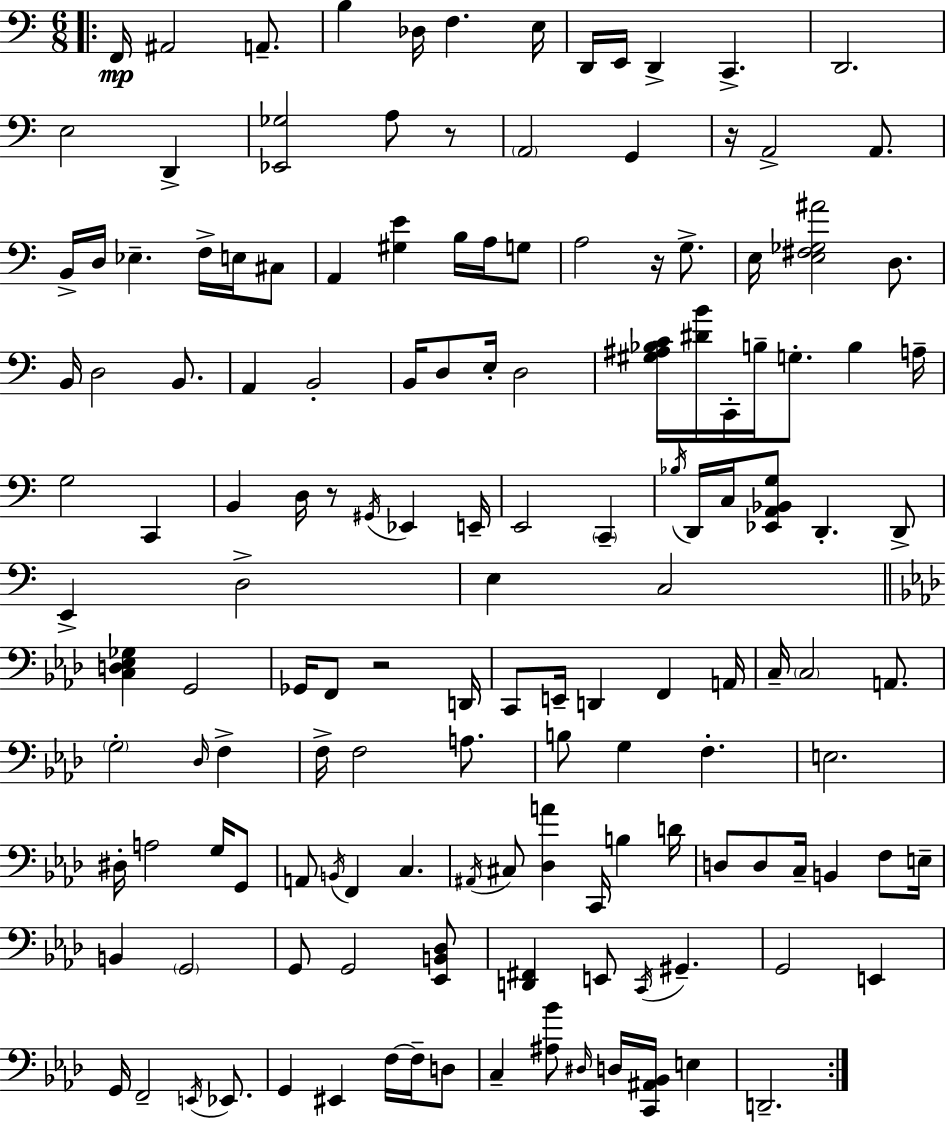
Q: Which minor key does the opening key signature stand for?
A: A minor